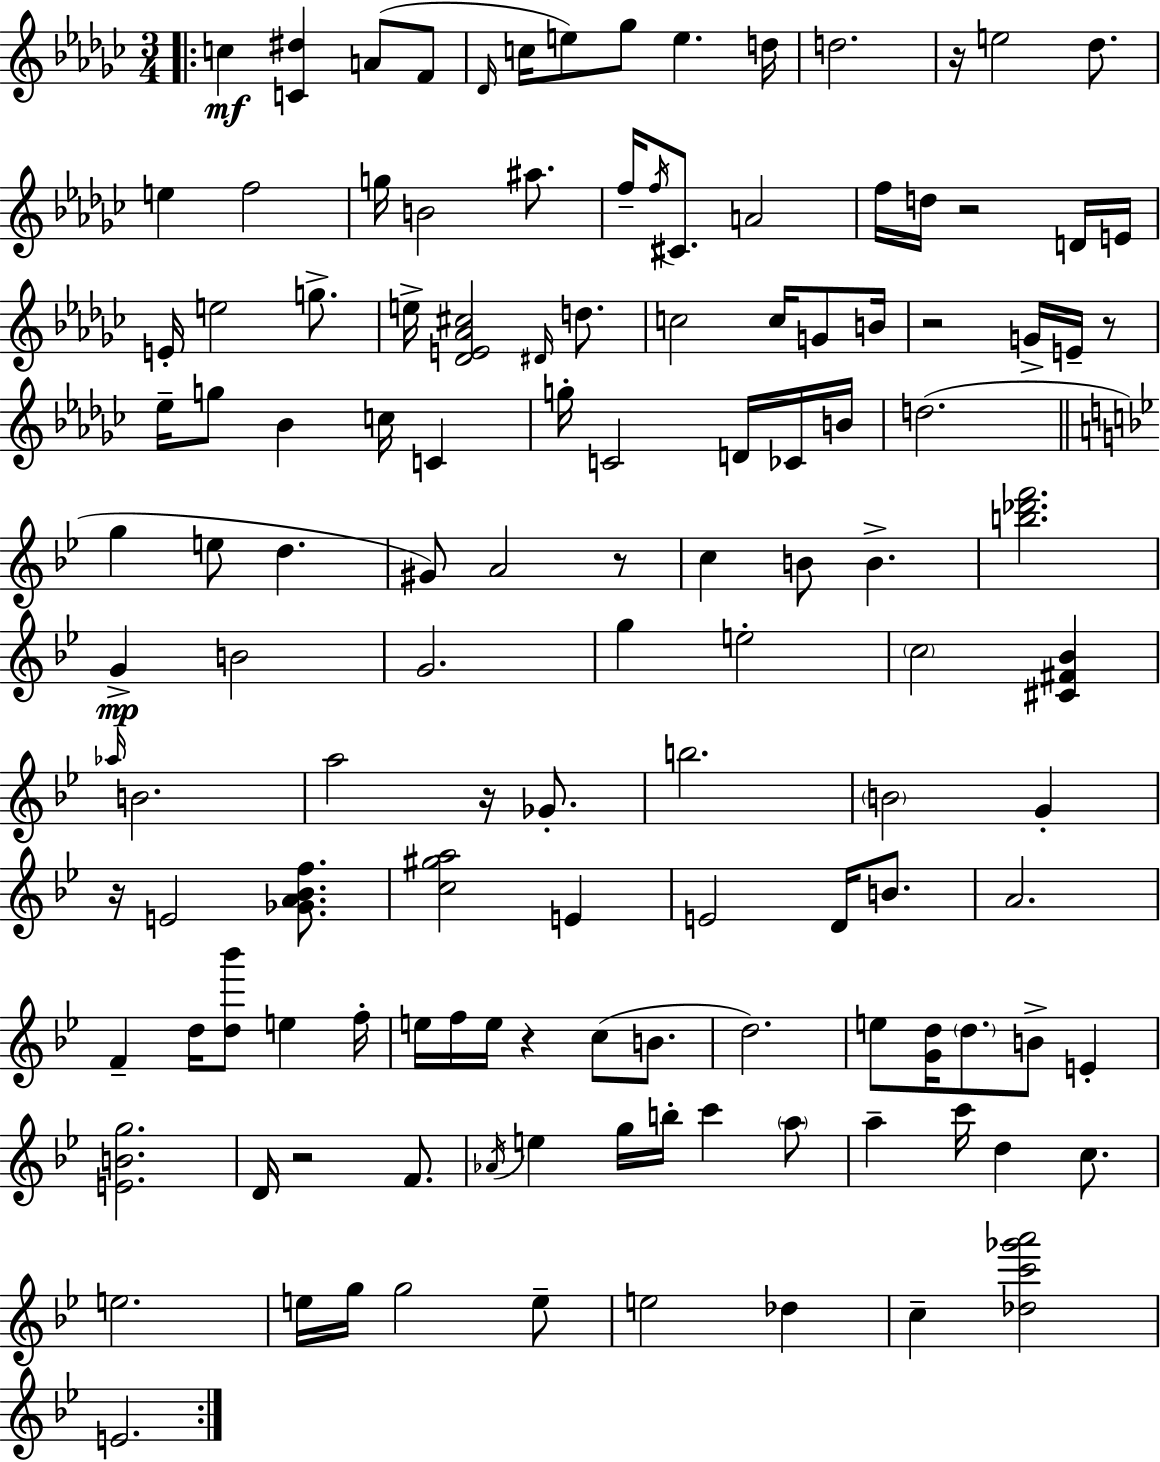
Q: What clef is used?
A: treble